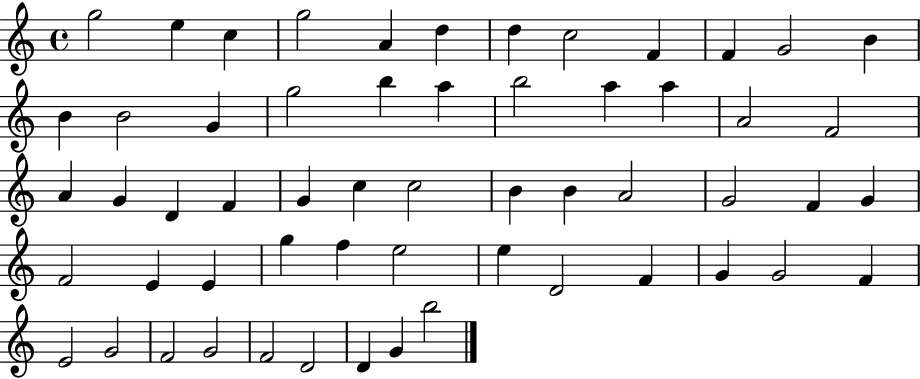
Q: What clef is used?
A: treble